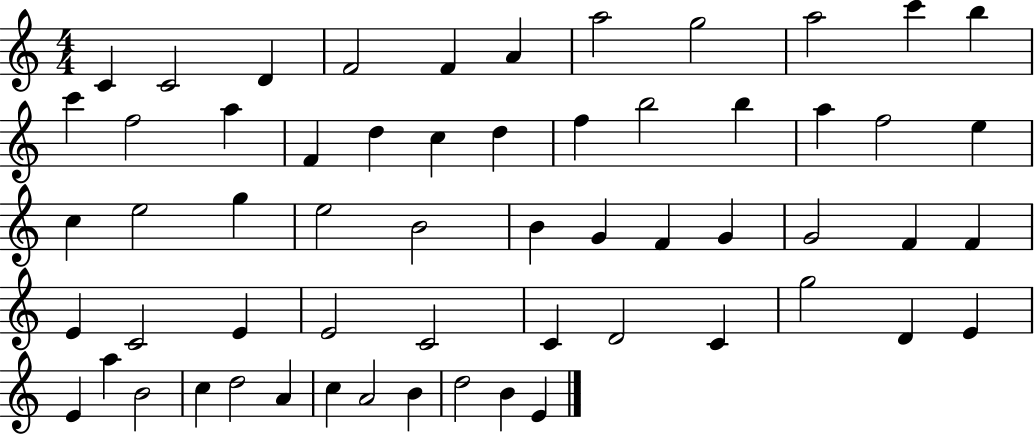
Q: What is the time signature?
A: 4/4